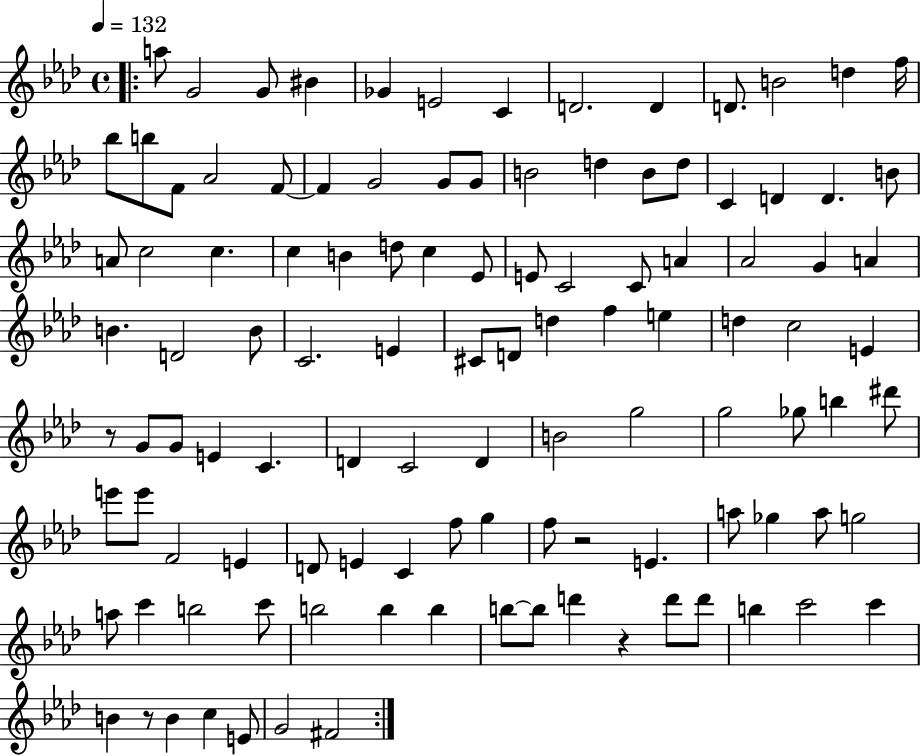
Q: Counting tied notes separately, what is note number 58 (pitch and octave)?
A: E4